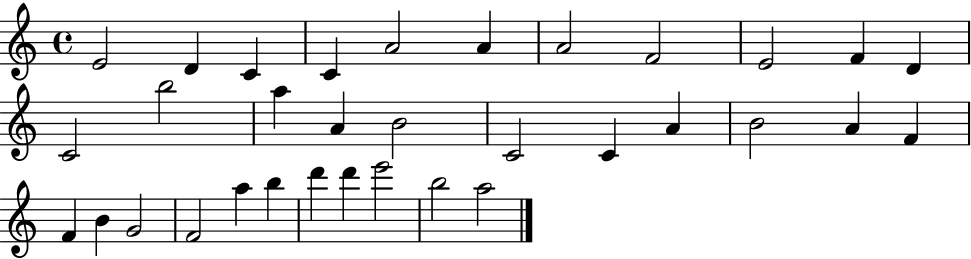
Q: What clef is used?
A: treble